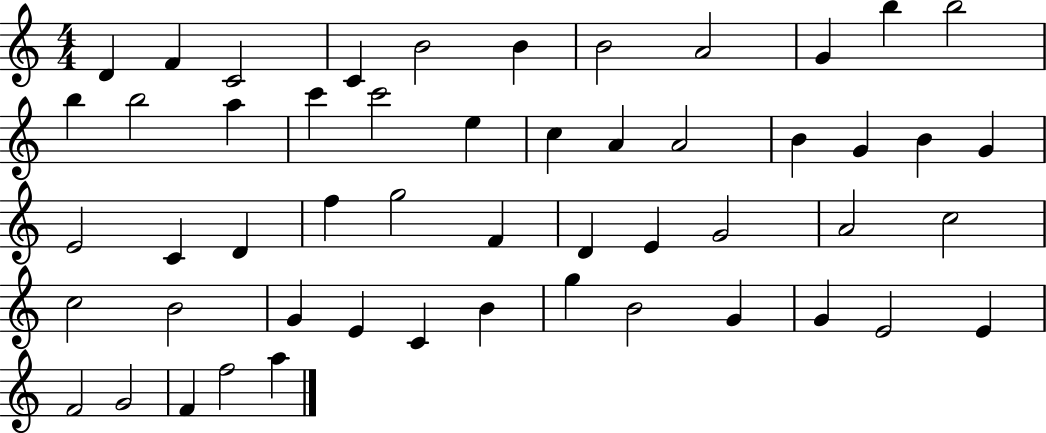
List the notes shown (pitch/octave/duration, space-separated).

D4/q F4/q C4/h C4/q B4/h B4/q B4/h A4/h G4/q B5/q B5/h B5/q B5/h A5/q C6/q C6/h E5/q C5/q A4/q A4/h B4/q G4/q B4/q G4/q E4/h C4/q D4/q F5/q G5/h F4/q D4/q E4/q G4/h A4/h C5/h C5/h B4/h G4/q E4/q C4/q B4/q G5/q B4/h G4/q G4/q E4/h E4/q F4/h G4/h F4/q F5/h A5/q